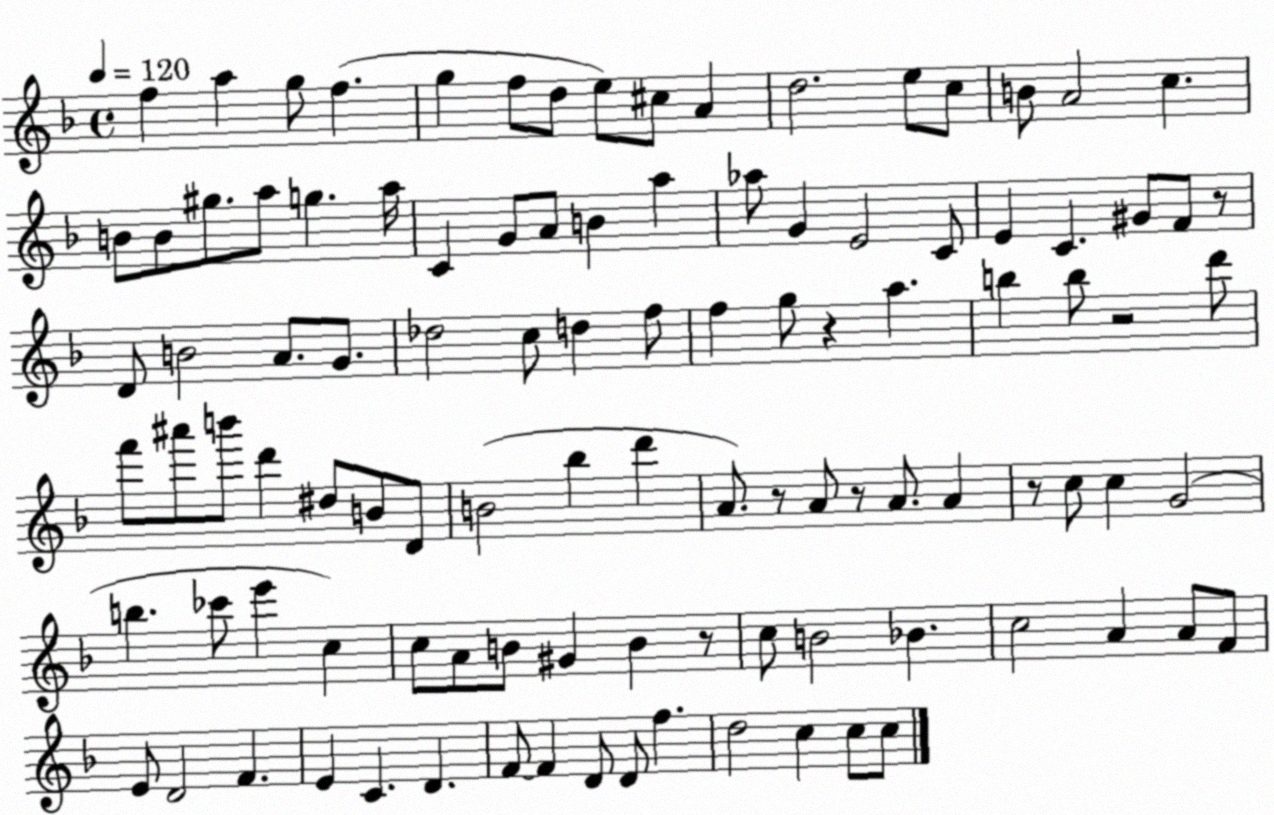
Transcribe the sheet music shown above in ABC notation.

X:1
T:
M:C
L:1/8
Q:1/4=120
K:F
f2 a2 g (f3 | g2 f d e) ^c A2 | d6 e c | =B A4 c3 |
=B =B ^g3/2 a =g3 a/2 | C2 G A =B2 a2 | _a G2 E4 C | E2 C3 ^G F z |
D =B4 A3/2 G3/2 | _d4 c =d2 f | f2 g z2 a3 | =b2 =b z4 d' |
f' ^a' =b' d'2 ^d =B =D | (=B4 _b2 d'2 | A3/2) z A z A3/2 A2 | z c c2 (G4 |
=b3 _c' e'2 =c2) | c A =B ^G2 =B2 z | c =B4 _B3 | c4 A2 A F |
E D4 F3 | E2 C3 D3 | F- F2 D D f3 | d4 c2 c c |]